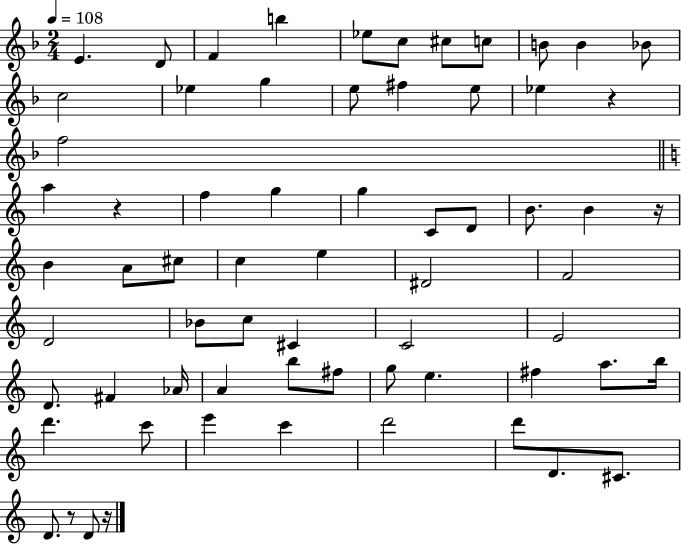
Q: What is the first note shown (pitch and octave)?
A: E4